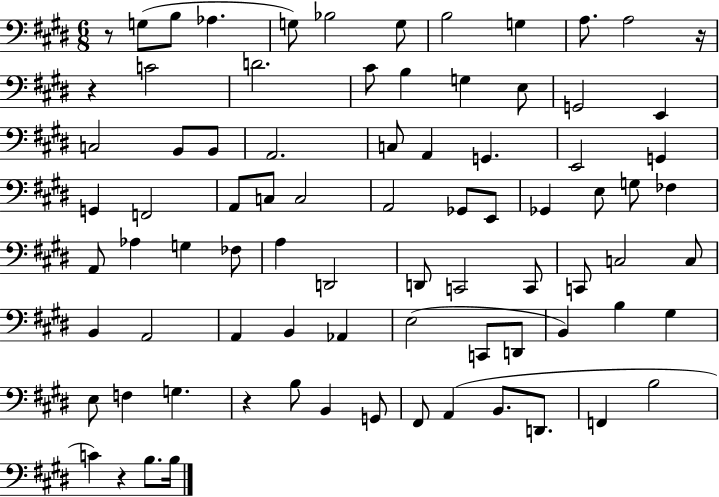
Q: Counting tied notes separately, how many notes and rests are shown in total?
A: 82